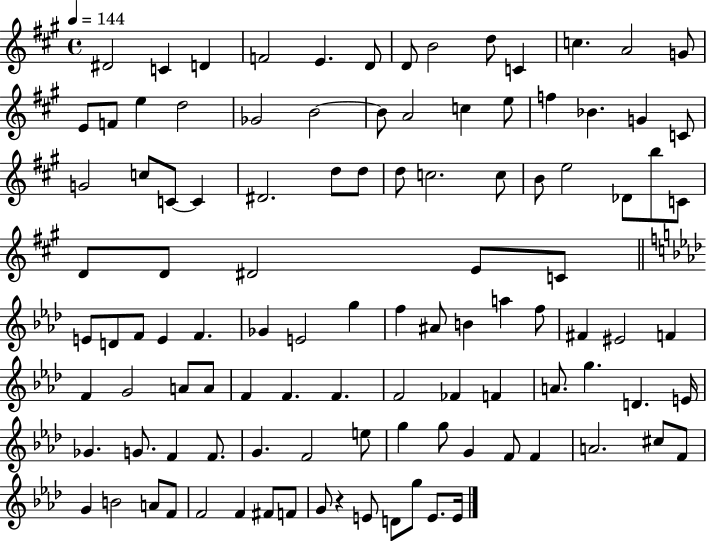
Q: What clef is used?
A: treble